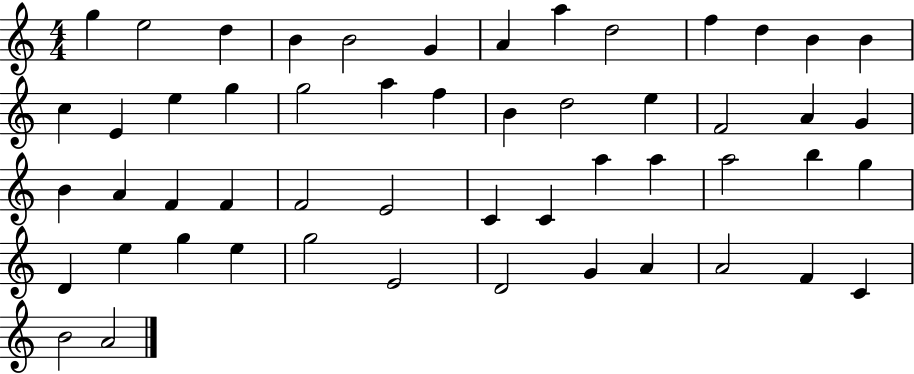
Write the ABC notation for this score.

X:1
T:
M:4/4
L:1/8
K:C
g2 e4 d2 | B2 B4 G2 | A2 a2 d4 | f2 d2 B2 B2 |
c2 E2 e2 g2 | g4 a2 f2 | B2 d4 e2 | F4 A2 G2 |
B2 A2 F2 F2 | F4 E4 | C2 C2 a2 a2 | a4 b2 g2 |
D2 e2 g2 e2 | g4 E4 | D4 G2 A2 | A4 F2 C2 |
B4 A4 |]